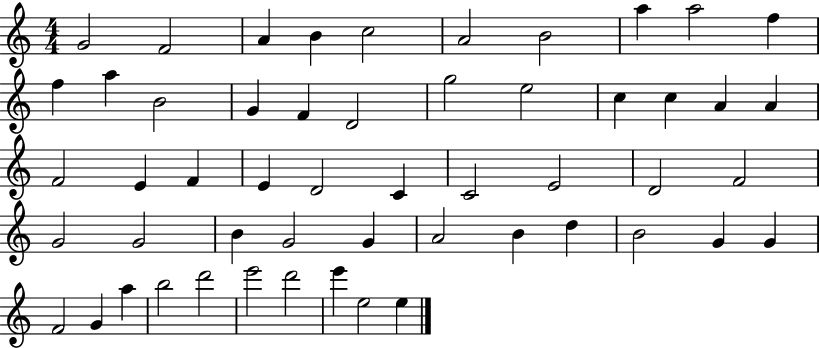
{
  \clef treble
  \numericTimeSignature
  \time 4/4
  \key c \major
  g'2 f'2 | a'4 b'4 c''2 | a'2 b'2 | a''4 a''2 f''4 | \break f''4 a''4 b'2 | g'4 f'4 d'2 | g''2 e''2 | c''4 c''4 a'4 a'4 | \break f'2 e'4 f'4 | e'4 d'2 c'4 | c'2 e'2 | d'2 f'2 | \break g'2 g'2 | b'4 g'2 g'4 | a'2 b'4 d''4 | b'2 g'4 g'4 | \break f'2 g'4 a''4 | b''2 d'''2 | e'''2 d'''2 | e'''4 e''2 e''4 | \break \bar "|."
}